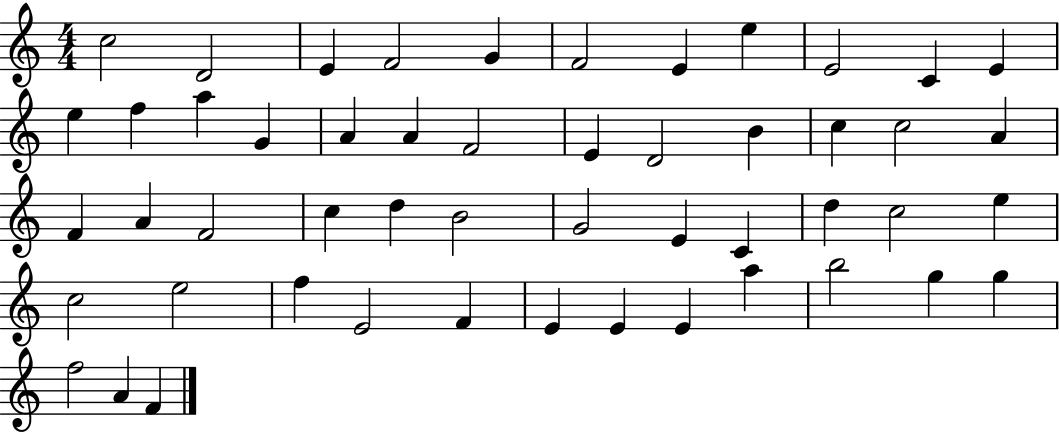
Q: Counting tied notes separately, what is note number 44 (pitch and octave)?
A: E4